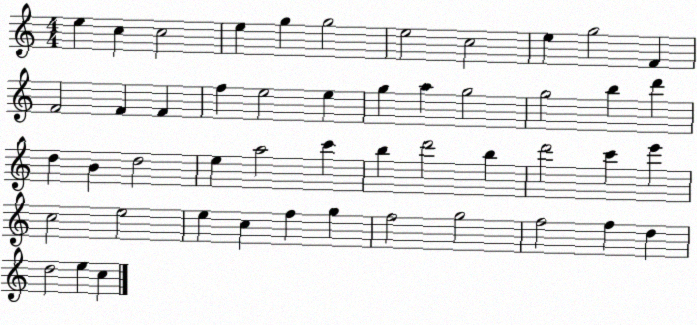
X:1
T:
M:4/4
L:1/8
K:C
e2 c2 c4 | e2 g2 g4 | e4 c4 | e2 g4 F2 |
F4 F2 F2 | f2 e4 e2 | g2 a2 g4 | g4 b2 d'2 |
d2 B2 d4 | e2 a4 c'2 | b2 d'4 b2 | d'4 c'2 e'2 |
c4 e4 | e2 c2 f2 g2 | f4 g4 | f4 f2 d2 |
d4 e2 c2 |]